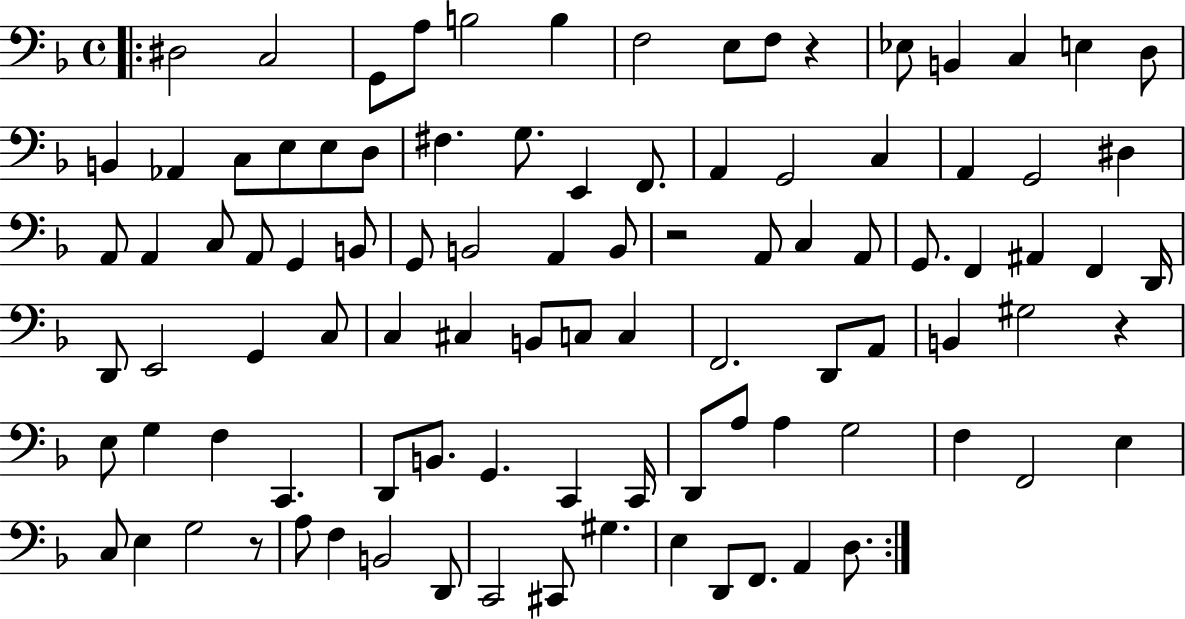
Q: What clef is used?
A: bass